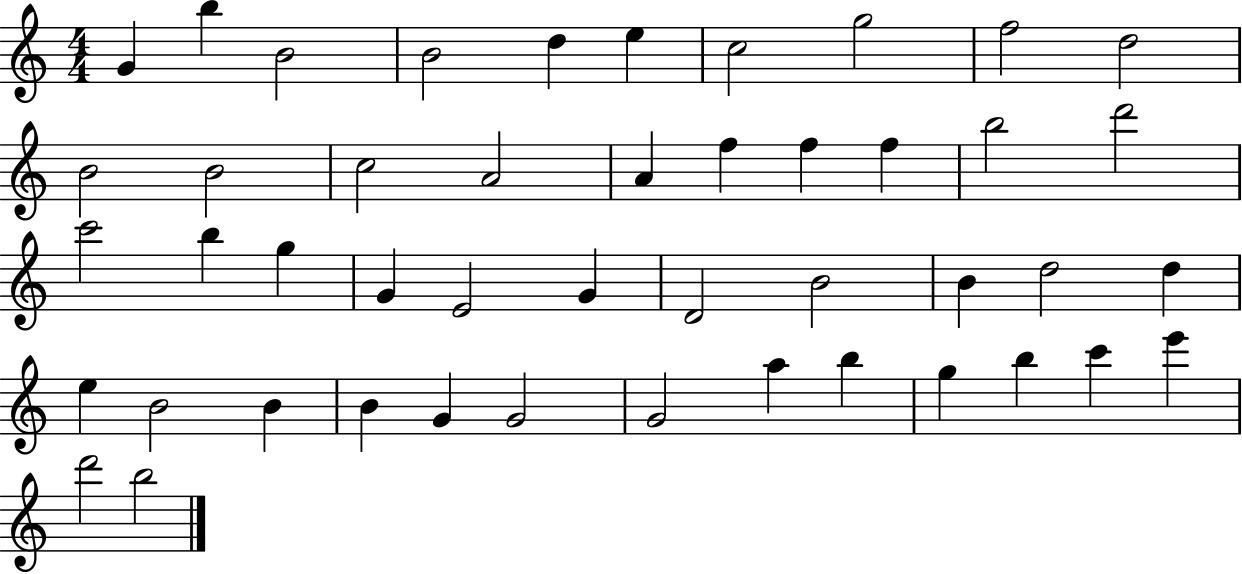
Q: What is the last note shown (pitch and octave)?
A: B5